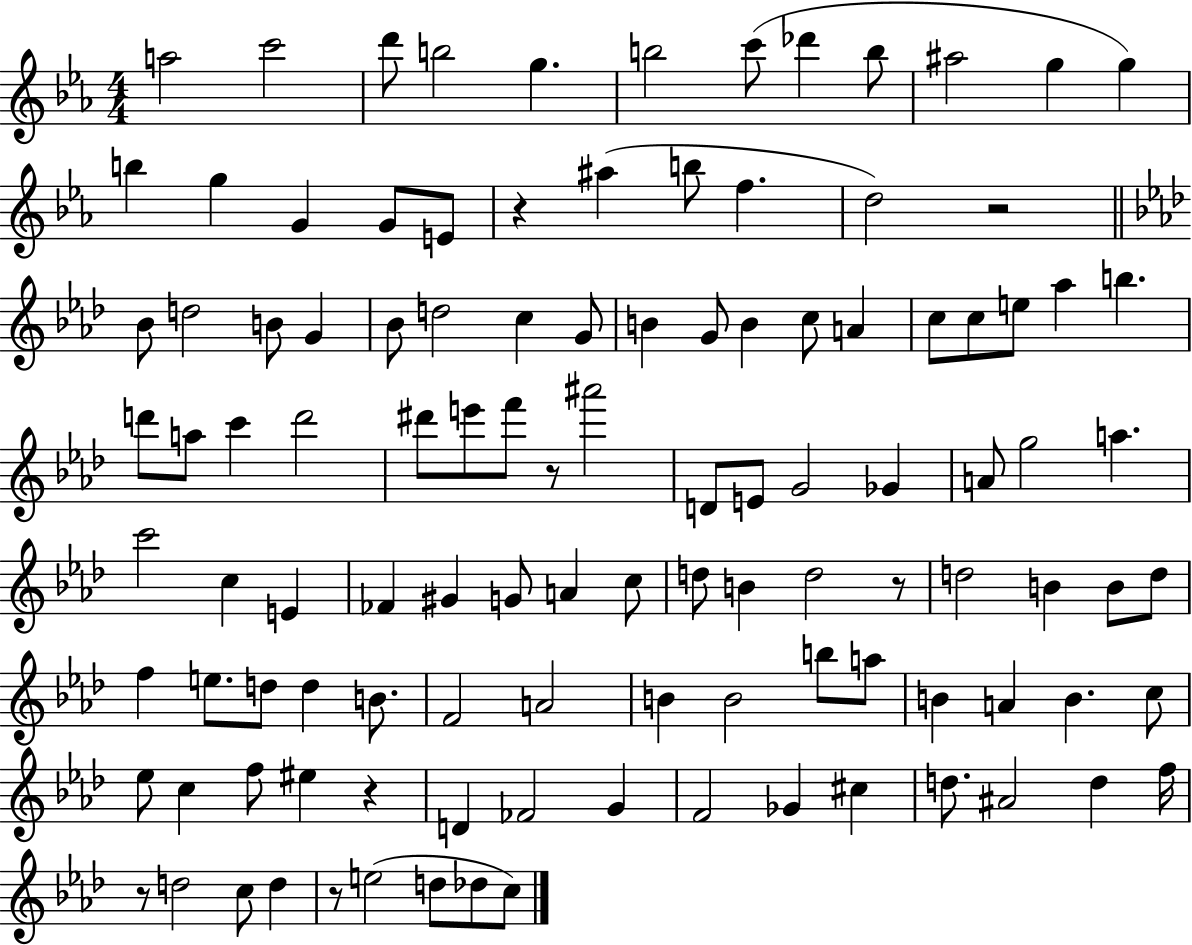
X:1
T:
M:4/4
L:1/8
K:Eb
=a4 c'4 | d' =b4 g3 | =b4 (c' _d'2 =b | ^a4 g2 g2) |
=b2 g2 G2 G =E | z2 (^a2 =b f3 | d4) z4 ||
K:Ab
B =d4 =B G2 | B =d4 c2 G | =B2 G =B2 c =A2 | c c =e a2 =b3 |
=d' =a c'2 =d'4 | ^d' =e' f' z ^a'4 | =D =E G4 _G2 | =A g4 =a3 |
c'4 c2 =E2 | _F2 ^G2 =G =A2 c | =d =B2 =d4 z | =d4 =B2 =B =d |
f2 =e3/2 =d =d2 =B3/2 | F4 =A4 | =B2 =B4 =b =a | =B2 =A2 =B3 c |
e c2 f ^e2 z2 | =D2 _F4 G2 | F4 _G2 ^c2 | =d3/2 ^A4 =d2 f/2 |
z =d4 c =d2 | z (=e4 =d _d c) |]